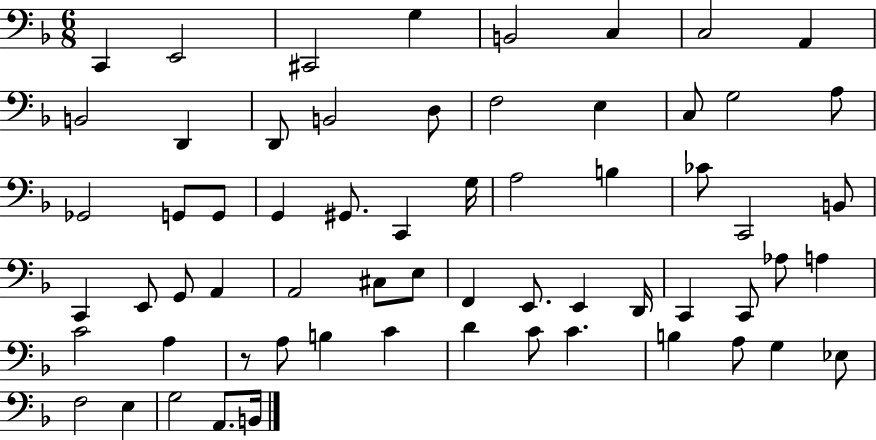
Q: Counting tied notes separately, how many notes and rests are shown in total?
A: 63